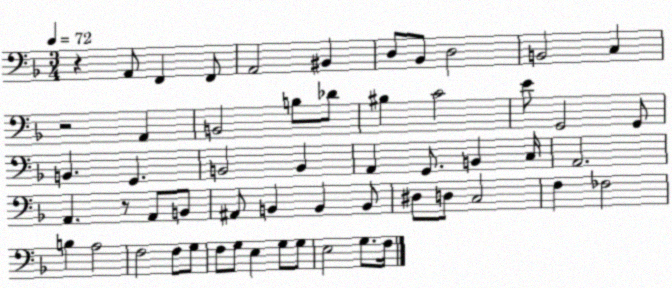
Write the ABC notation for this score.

X:1
T:
M:3/4
L:1/8
Q:1/4=72
K:F clef=bass
z2 A,, F,,2 F,, | A,,4 ^B,,2 | D, B,, D,4 | =B,,4 C,2 |
z4 A,,2 | =B,,4 =B, _D | ^B,2 C4 | E G,,4 G,, |
=B,,3 G,,3 | =B,,4 =B,,2 | A,,2 G,,3/2 =B,,2 C,/2 | A,,6 |
A,,3 z A,, =B,, | ^A,, =B,,2 =B,,2 =B,, | ^D, =D, C,4 | F,2 _F,4 |
=B,2 A,4 | F,4 F, G, | F, G, E,2 G, G, | E,4 G,3/2 F,/2 |]